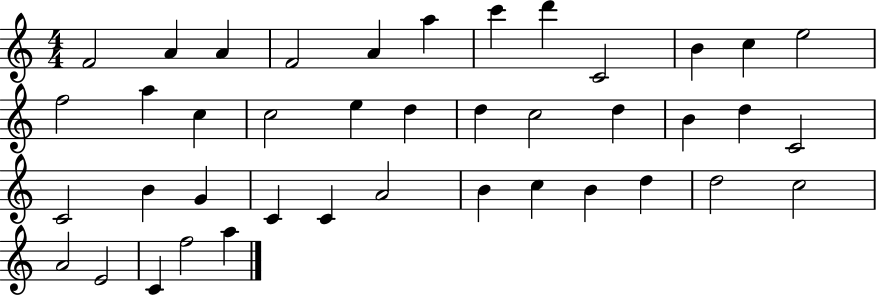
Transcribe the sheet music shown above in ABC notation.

X:1
T:
M:4/4
L:1/8
K:C
F4 A2 A2 | F4 A2 a2 | c'2 d'2 C4 | B2 c2 e4 |
f4 a2 c2 | c4 e2 d2 | d2 c4 d2 | B2 d2 C4 |
C4 B2 G2 | C2 C2 A4 | B2 c2 B2 d2 | d4 c4 |
A4 E4 | C2 f4 a2 |]